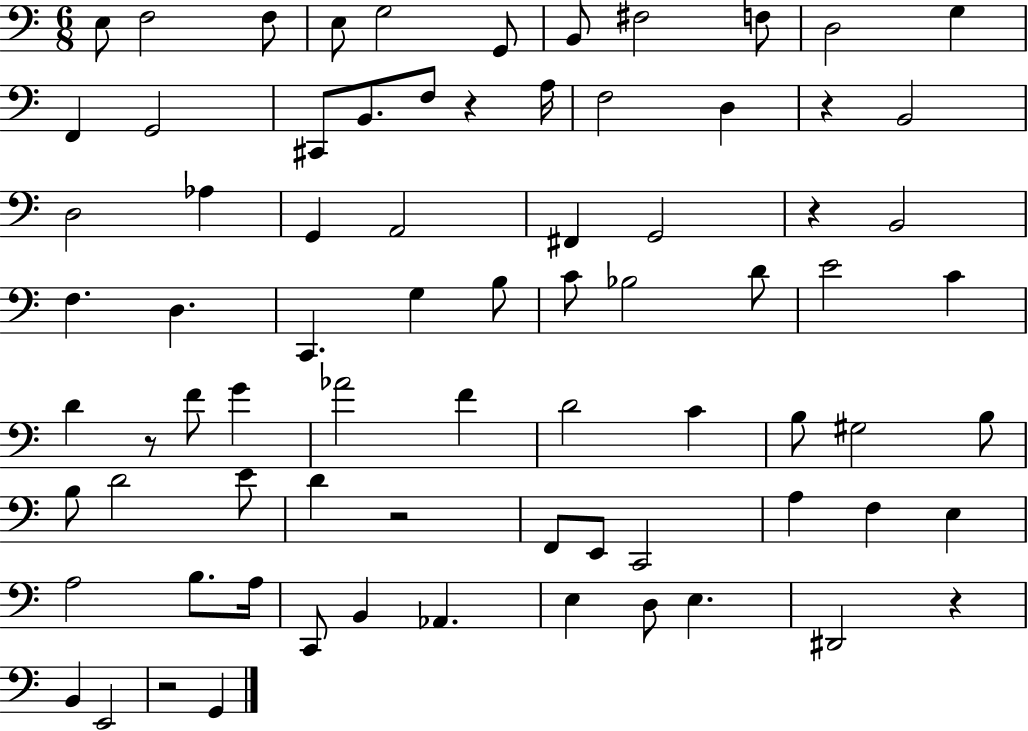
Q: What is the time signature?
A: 6/8